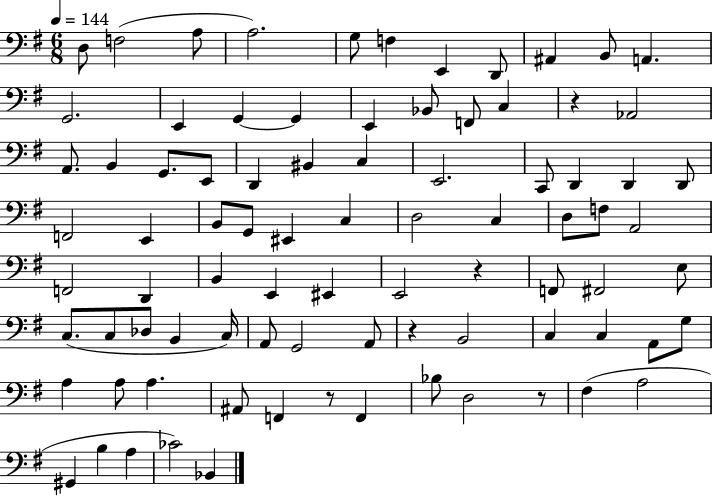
D3/e F3/h A3/e A3/h. G3/e F3/q E2/q D2/e A#2/q B2/e A2/q. G2/h. E2/q G2/q G2/q E2/q Bb2/e F2/e C3/q R/q Ab2/h A2/e. B2/q G2/e. E2/e D2/q B#2/q C3/q E2/h. C2/e D2/q D2/q D2/e F2/h E2/q B2/e G2/e E#2/q C3/q D3/h C3/q D3/e F3/e A2/h F2/h D2/q B2/q E2/q E#2/q E2/h R/q F2/e F#2/h E3/e C3/e. C3/e Db3/e B2/q C3/s A2/e G2/h A2/e R/q B2/h C3/q C3/q A2/e G3/e A3/q A3/e A3/q. A#2/e F2/q R/e F2/q Bb3/e D3/h R/e F#3/q A3/h G#2/q B3/q A3/q Cb4/h Bb2/q